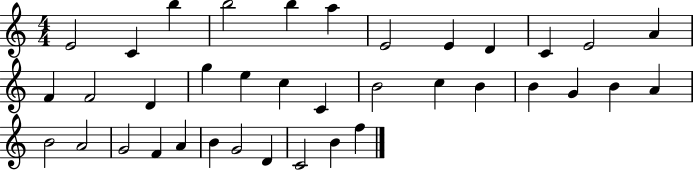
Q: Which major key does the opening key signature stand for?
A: C major